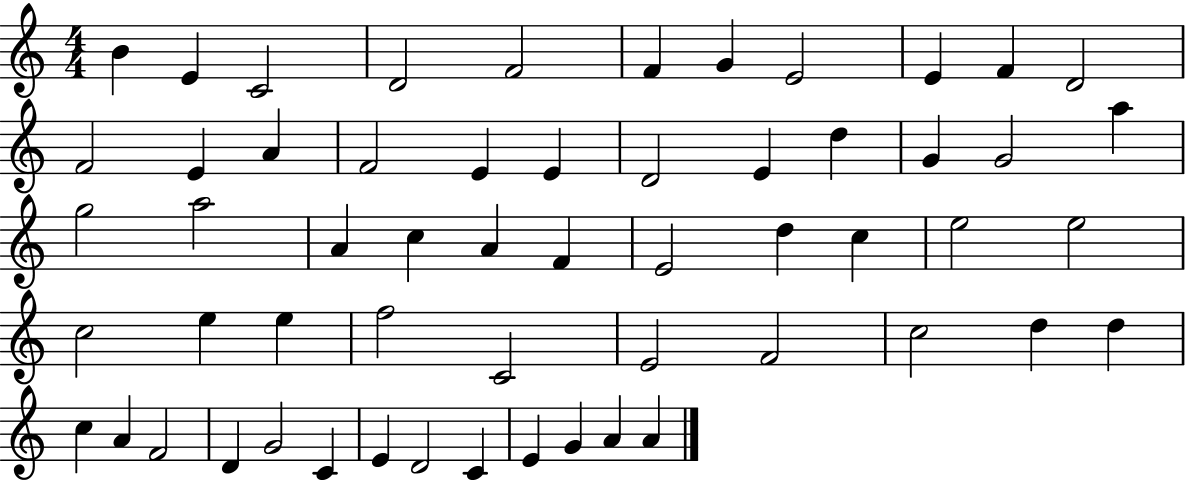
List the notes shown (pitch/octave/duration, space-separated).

B4/q E4/q C4/h D4/h F4/h F4/q G4/q E4/h E4/q F4/q D4/h F4/h E4/q A4/q F4/h E4/q E4/q D4/h E4/q D5/q G4/q G4/h A5/q G5/h A5/h A4/q C5/q A4/q F4/q E4/h D5/q C5/q E5/h E5/h C5/h E5/q E5/q F5/h C4/h E4/h F4/h C5/h D5/q D5/q C5/q A4/q F4/h D4/q G4/h C4/q E4/q D4/h C4/q E4/q G4/q A4/q A4/q